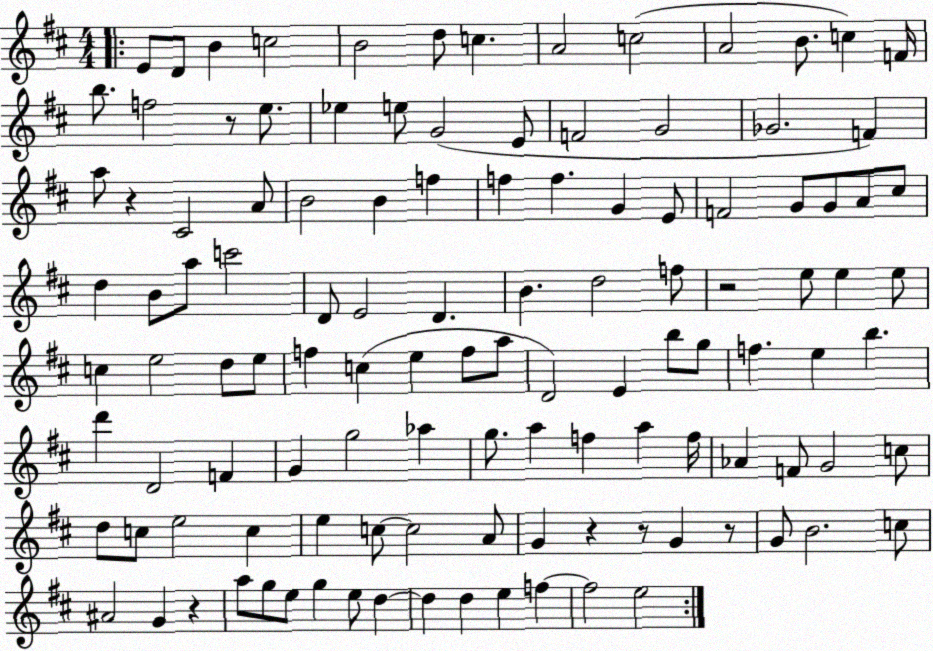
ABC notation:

X:1
T:
M:4/4
L:1/8
K:D
|: E D B2 =c4 | B4 d =c3 | A4 (=c4 | A4 B3/2 =c2) =F/2 |
b3/2 =f4 z e3/2 | _e2 =e (G4 =E | =F4 G4 | _G6 =F2) |
a z2 C4 A | B4 B2 =f2 | =f2 =f3 G2 E | =F4 G G A c |
d2 B a =c'4 | D E4 D3 | B3 d4 =f | z4 e e2 e |
=c2 e4 d e | =f2 (=c2 e2 =f a | D4) E2 b g | =f3 e2 b3 |
d'2 D4 =F2 | G2 g4 _a2 | g3/2 a2 =f2 a2 =f/2 | _A2 =F G4 =c |
d =c e4 =c2 | e2 =c- =c4 A | G2 z2 z G2 z | G B6 =c |
^A4 G2 z2 | a g e g2 e d2- | d2 d2 e2 =f2- | =f4 e4 :|